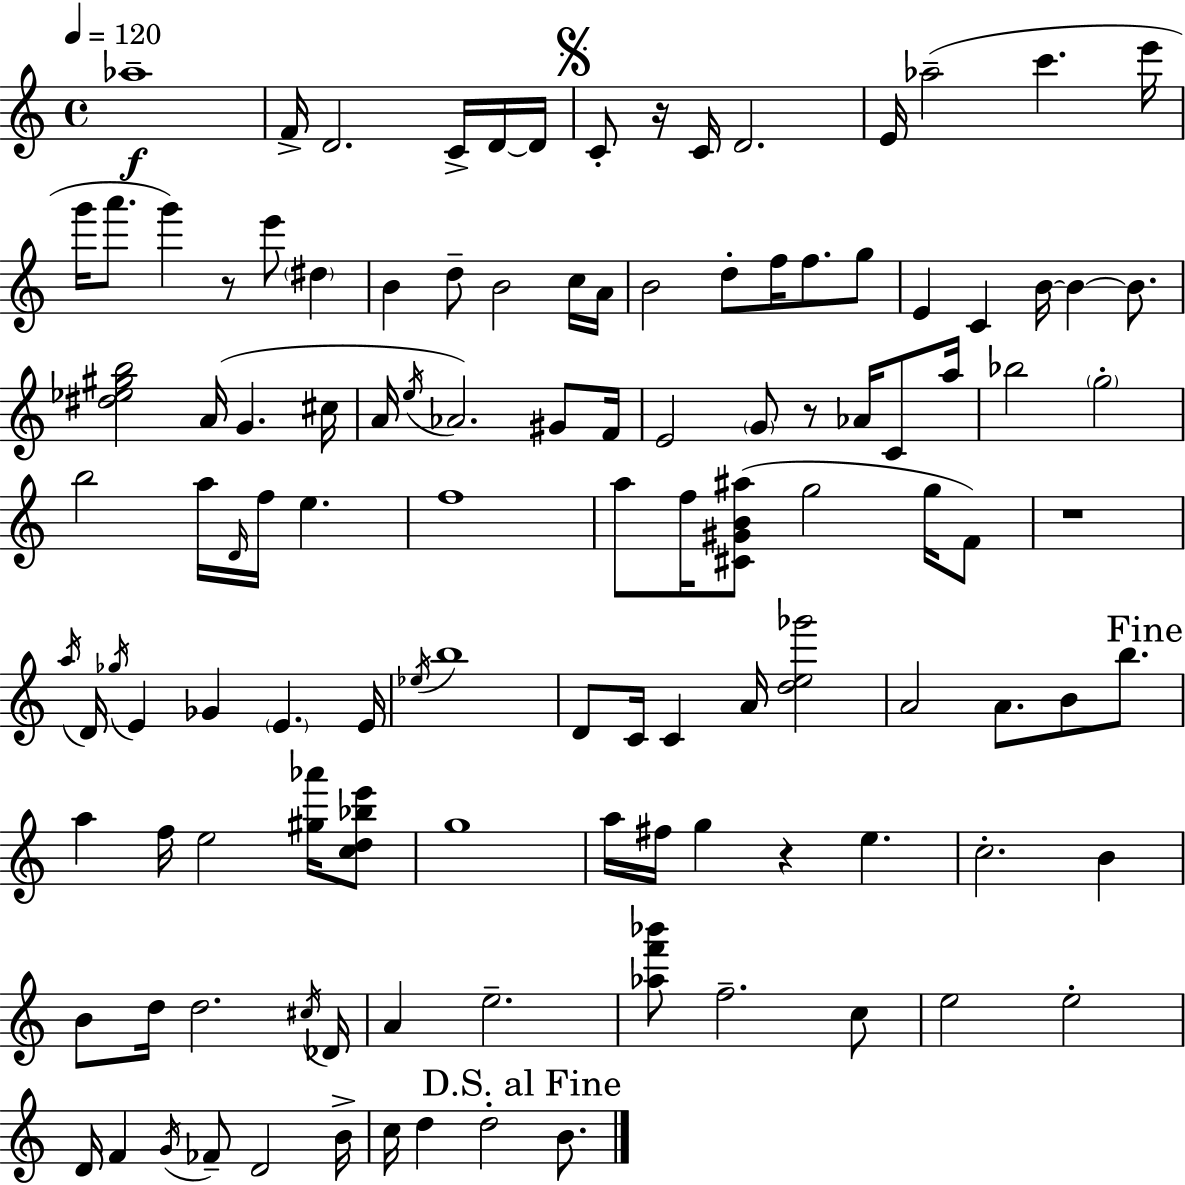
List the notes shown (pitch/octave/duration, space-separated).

Ab5/w F4/s D4/h. C4/s D4/s D4/s C4/e R/s C4/s D4/h. E4/s Ab5/h C6/q. E6/s G6/s A6/e. G6/q R/e E6/e D#5/q B4/q D5/e B4/h C5/s A4/s B4/h D5/e F5/s F5/e. G5/e E4/q C4/q B4/s B4/q B4/e. [D#5,Eb5,G#5,B5]/h A4/s G4/q. C#5/s A4/s {E5/s} Ab4/h. G#4/e F4/s E4/h G4/e R/e Ab4/s C4/e A5/s Bb5/h G5/h B5/h A5/s {D4/s} F5/s E5/q. F5/w A5/e F5/s [C#4,G#4,B4,A#5]/e G5/h G5/s F4/e R/w {A5/s} D4/s {Gb5/s} E4/q Gb4/q E4/q. E4/s {Eb5/s} B5/w D4/e C4/s C4/q A4/s [D5,E5,Gb6]/h A4/h A4/e. B4/e B5/e. A5/q F5/s E5/h [G#5,Ab6]/s [C5,D5,Bb5,E6]/e G5/w A5/s F#5/s G5/q R/q E5/q. C5/h. B4/q B4/e D5/s D5/h. {C#5/s} Db4/s A4/q E5/h. [Ab5,F6,Bb6]/e F5/h. C5/e E5/h E5/h D4/s F4/q {G4/s} Fb4/e D4/h B4/s C5/s D5/q D5/h B4/e.